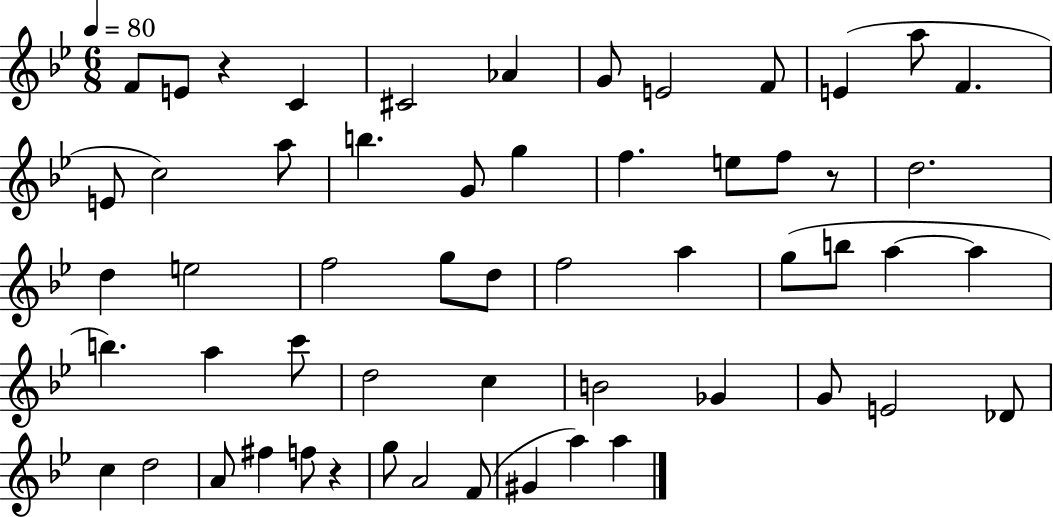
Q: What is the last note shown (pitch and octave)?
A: A5